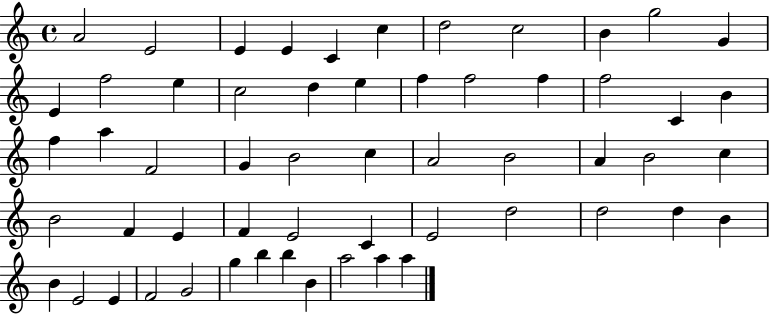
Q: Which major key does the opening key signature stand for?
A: C major